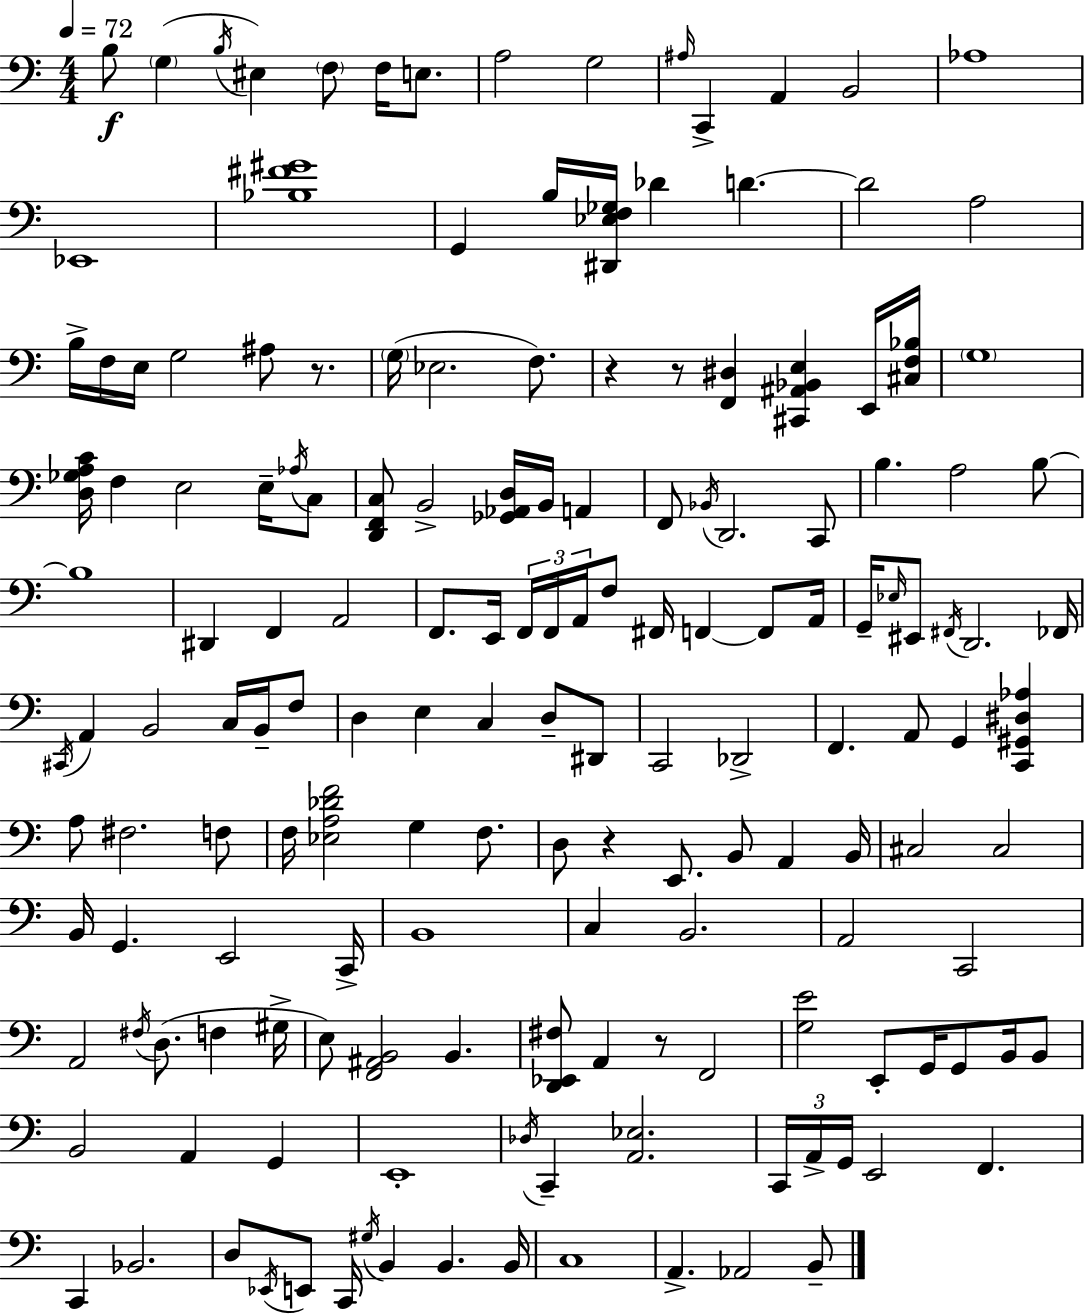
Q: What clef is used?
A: bass